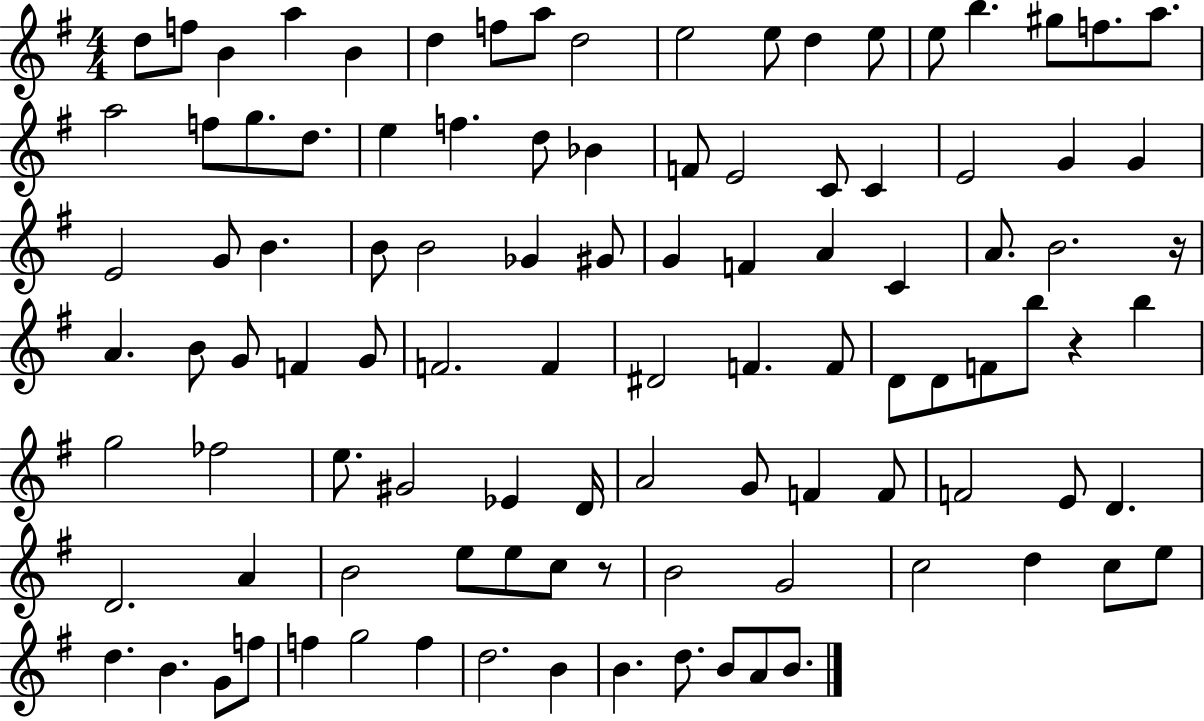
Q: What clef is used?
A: treble